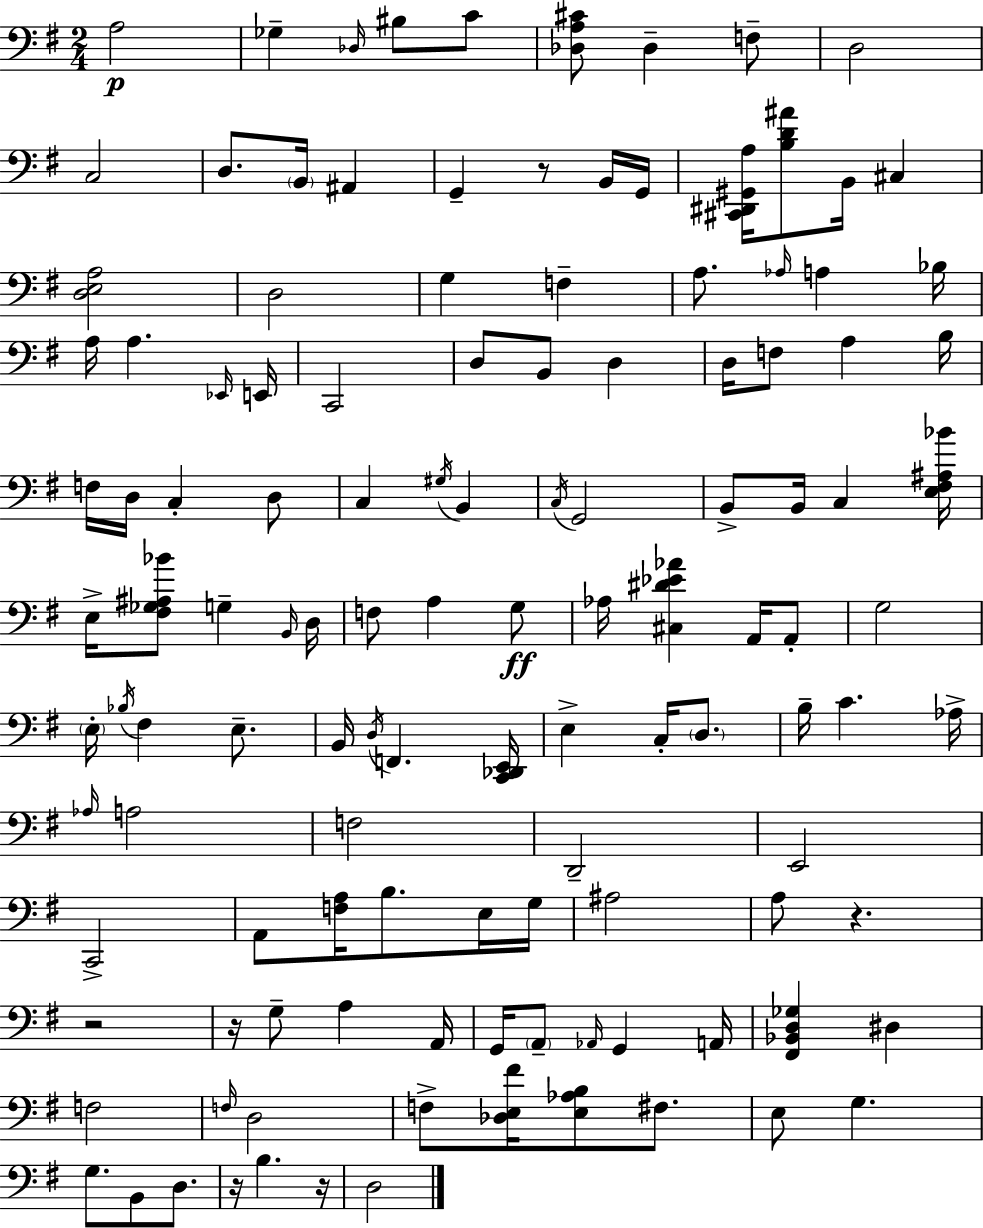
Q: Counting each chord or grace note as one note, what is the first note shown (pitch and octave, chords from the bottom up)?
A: A3